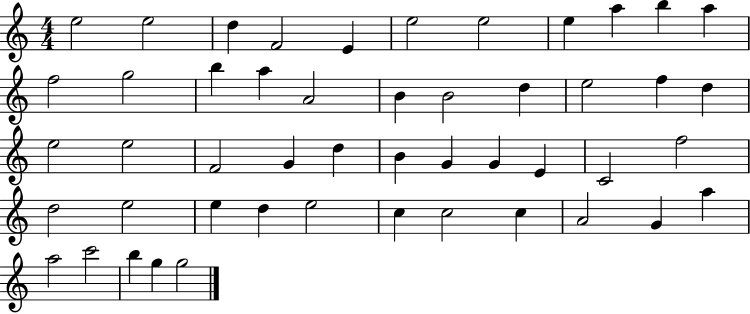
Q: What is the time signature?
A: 4/4